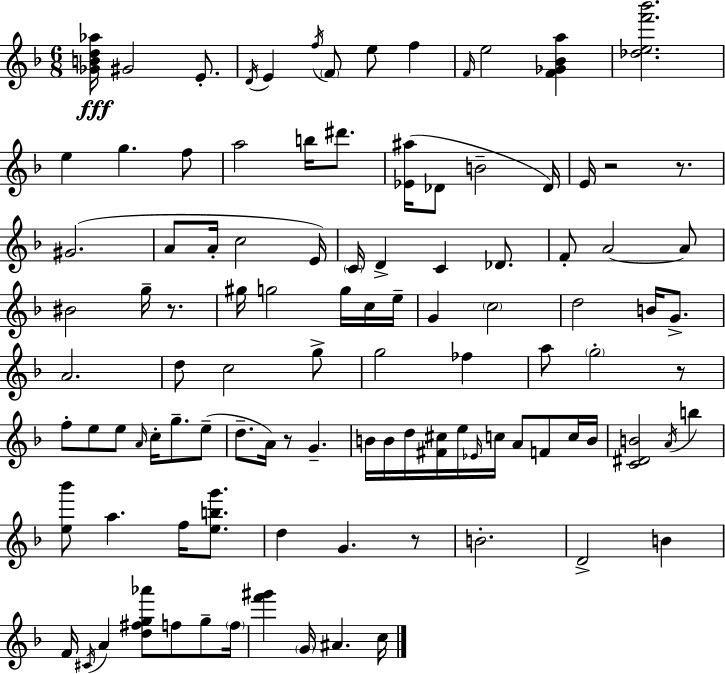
[Gb4,B4,D5,Ab5]/s G#4/h E4/e. {D4/s} E4/q {F5/s} F4/e E5/e F5/q {F4/s} E5/h [F4,Gb4,Bb4,A5]/q [Db5,E5,F6,Bb6]/h. E5/q G5/q. F5/e A5/h B5/s D#6/e. [Eb4,A#5]/s Db4/e B4/h Db4/s E4/s R/h R/e. G#4/h. A4/e A4/s C5/h E4/s C4/s D4/q C4/q Db4/e. F4/e A4/h A4/e B#4/h G5/s R/e. G#5/s G5/h G5/s C5/s E5/s G4/q C5/h D5/h B4/s G4/e. A4/h. D5/e C5/h G5/e G5/h Fb5/q A5/e G5/h R/e F5/e E5/e E5/e {A4/s} C5/s G5/e. E5/e D5/e. A4/s R/e G4/q. B4/s B4/s D5/s [F#4,C#5]/s E5/s {Eb4/s} C5/s A4/e F4/e C5/s B4/s [C4,D#4,B4]/h {A4/s} B5/q [E5,Bb6]/e A5/q. F5/s [E5,B5,G6]/e. D5/q G4/q. R/e B4/h. D4/h B4/q F4/s {C#4/s} A4/q [D5,F#5,G5,Ab6]/e F5/e G5/e F5/s [F6,G#6]/q G4/s A#4/q. C5/s